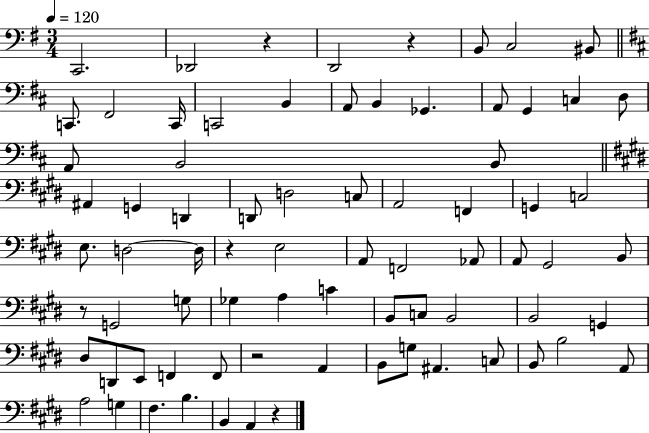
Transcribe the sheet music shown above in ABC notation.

X:1
T:
M:3/4
L:1/8
Q:1/4=120
K:G clef=bass
C,,6 | _D,,4 z2 | D,,4 z2 | B,, C,4 ^B,, ||
K:Bm clef=bass
=C,,3/2 F,,4 =C,,/2 | =C,,4 B,,2 | A,, B,,2 _G,,3 | A,, G,,2 =C,2 D, |
A,, B,,4 B,, ||
K:E clef=bass
^A,,2 =G,,2 =D,,2 | =D,, =D,4 =C, | A,,4 =F,,2 | =G,,2 =C,4 |
E,3/2 =D,4- =D,/2 | z2 E,4 | A,, =F,,4 _A,, | A,, G,,4 B,, |
z =G,,4 =G, | _G,2 A,2 =C2 | B,, =C, B,,4 | B,,4 =G,,2 |
D, =D,, E,, =F,,2 =F,, | z4 A,,2 | B,, =G, ^A,,3 =C, | B,, B,4 A,, |
A,4 =G,2 | F,3 B,3 | B,,2 A,,2 z2 |]